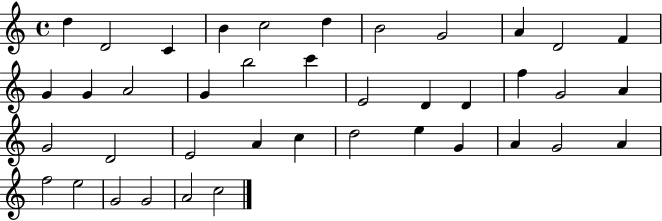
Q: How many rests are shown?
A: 0